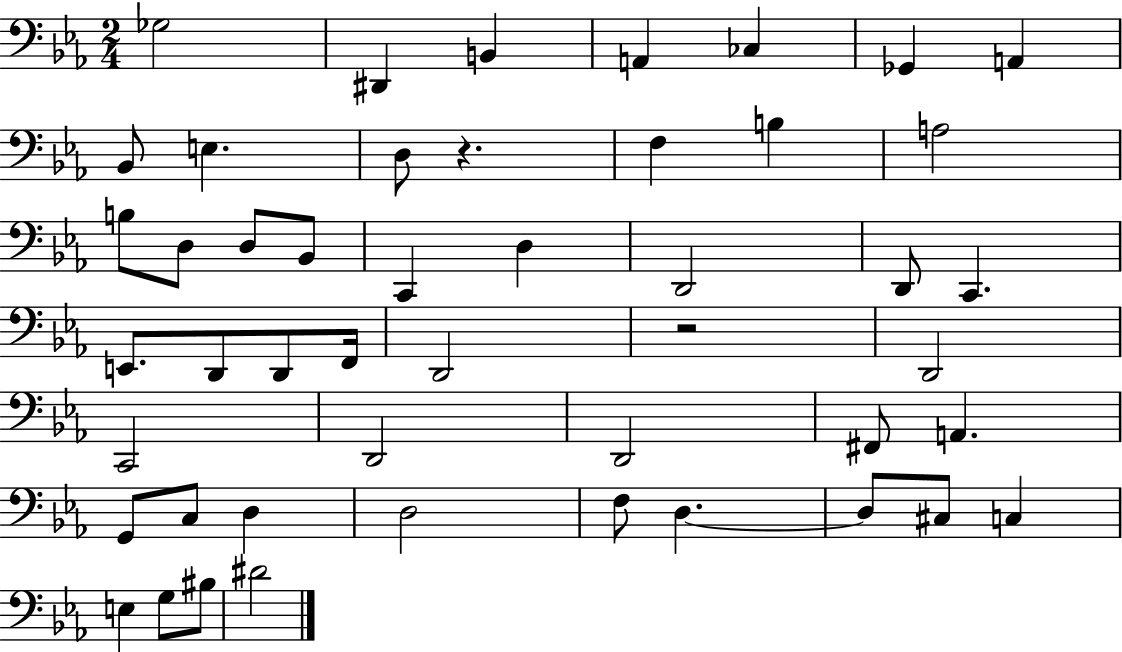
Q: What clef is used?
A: bass